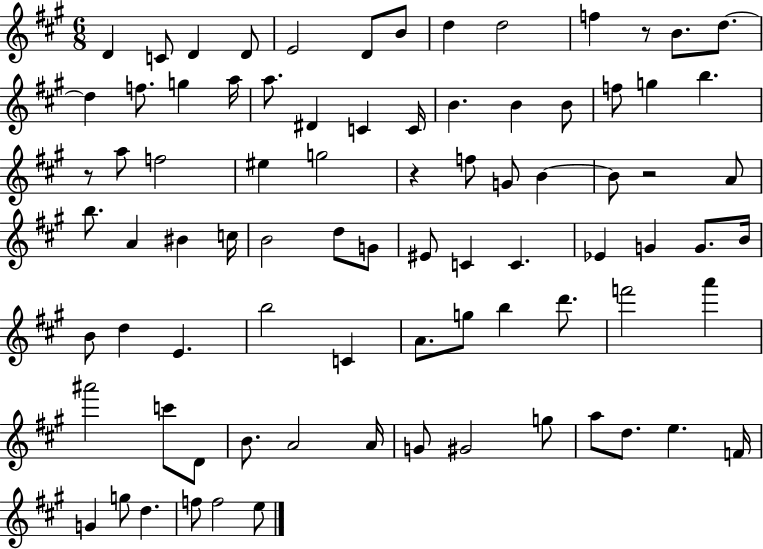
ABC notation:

X:1
T:
M:6/8
L:1/8
K:A
D2 =C D2 D | E4 D B | d2 d4 | =f2 z B3/2 d3/2- |
d2 =f3/2 =g2 a/2 | a3/2 ^D2 =C2 =C/2 | B3 B2 B | =f =g2 b3 |
z a =f4 | ^e2 =g4 | z2 =f =G B2- | B z4 A |
b3/2 A2 ^B2 =c/2 | B4 d =G | ^E =C2 =C3 | _E2 =G2 =G3/2 B/2 |
B d2 E3 | b4 =C2 | A3/2 =g b2 d'3/2 | =f'4 a'2 |
^a'4 =c' D | B3/2 A4 A/2 | =G ^G4 =g | a d3/2 e3 =F/2 |
=G2 =g d3 | =f =f4 e |]